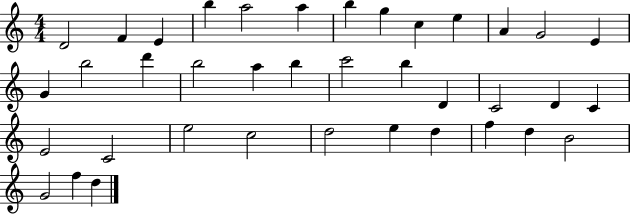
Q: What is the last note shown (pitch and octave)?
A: D5